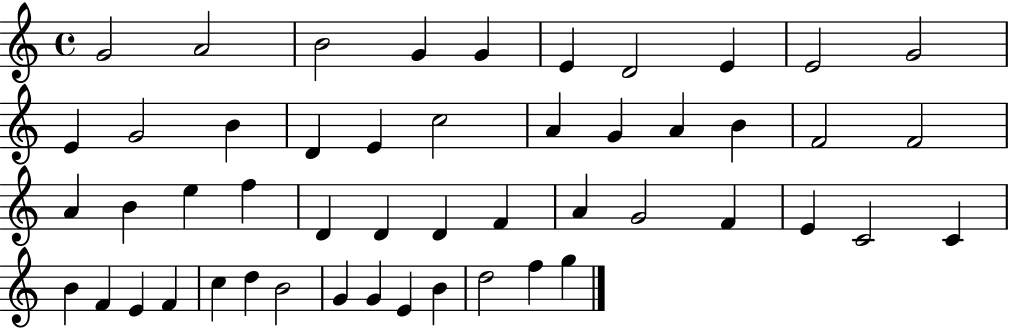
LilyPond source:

{
  \clef treble
  \time 4/4
  \defaultTimeSignature
  \key c \major
  g'2 a'2 | b'2 g'4 g'4 | e'4 d'2 e'4 | e'2 g'2 | \break e'4 g'2 b'4 | d'4 e'4 c''2 | a'4 g'4 a'4 b'4 | f'2 f'2 | \break a'4 b'4 e''4 f''4 | d'4 d'4 d'4 f'4 | a'4 g'2 f'4 | e'4 c'2 c'4 | \break b'4 f'4 e'4 f'4 | c''4 d''4 b'2 | g'4 g'4 e'4 b'4 | d''2 f''4 g''4 | \break \bar "|."
}